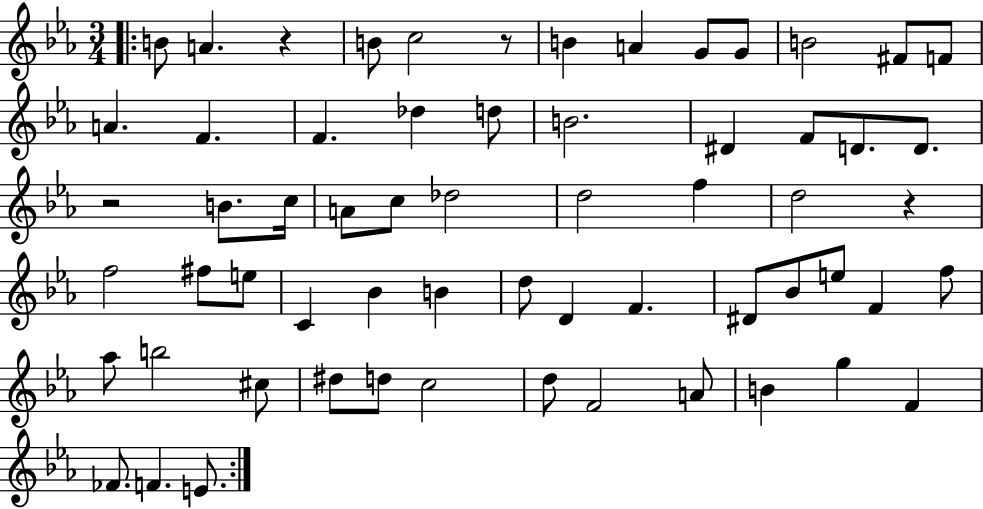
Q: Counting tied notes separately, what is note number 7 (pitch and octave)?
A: G4